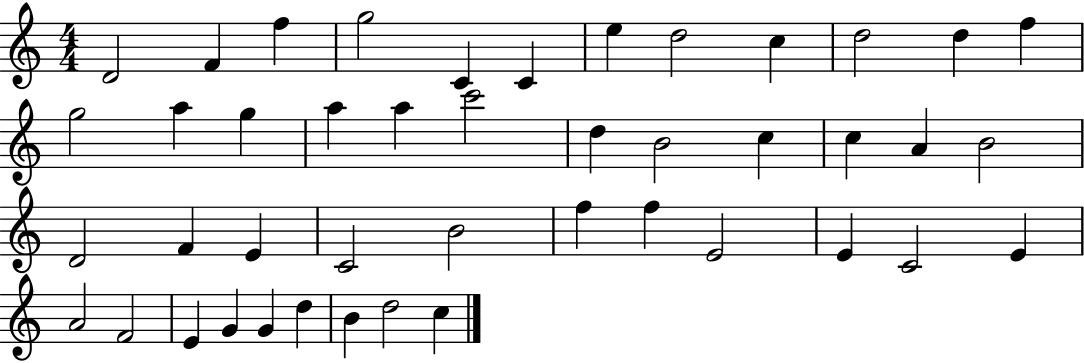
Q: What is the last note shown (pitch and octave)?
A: C5